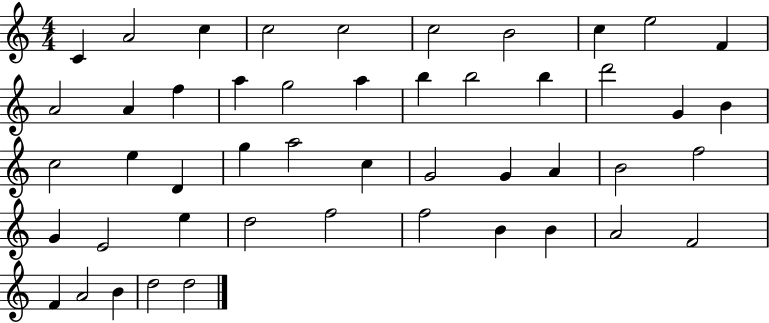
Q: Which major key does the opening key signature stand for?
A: C major